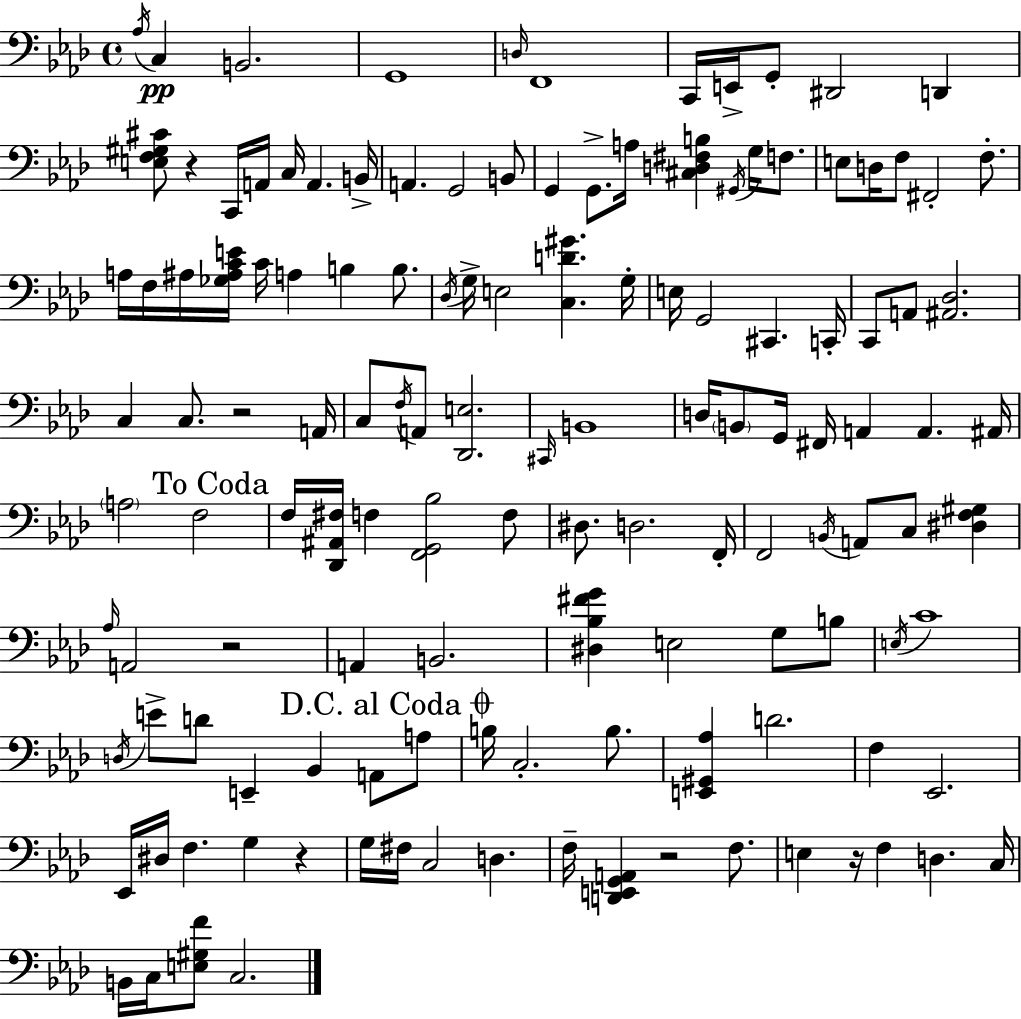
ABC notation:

X:1
T:
M:C
L:1/8
K:Ab clef=bass
{/A,/2} !pp!C,2 =B,,6 | G,,8 | {=D,/2} F,,8 | C,,/2 !accent!=E,,/2 .G,, ^D,,4 =D,,2 |
[=E,F,^G,^C] z2 =C,,/2 =A,,/2 =C,/2 =A,,3 !accent!=B,,/2 | =A,,3 G,,4 =B,, | G,,2 !accent!G,,3/2 =A,/2 [^C,=D,^F,=B,]2 {/^G,,/2} =G,/2 =F,3/2 | =E, =D,/2 F, .^F,,4 .=F,3/2 |
=A,/2 F,/2 ^A,/2 [_G,^A,C=E]/2 C/2 =A,2 =B,2 =B,3/2 | {/D,/2} !accent!G,/2 =E,4 [C,=D^G]3 .=G,/2 | =E,/2 G,,4 ^C,,3 .=C,,/2 | C,, =A,, [^A,,D,]6 |
C,2 C,3/2 z4 =A,,/2 | C, {/F,/2} =A,, [D,,=E,]6 | {^C,,/2} =B,,8 | =D,/2 =B,, G,,/2 ^F,,/2 =A,,2 =A,,3 ^A,,/2 |
=A,4 F,4 "^To Coda"| F,/2 [D,,^A,,^F,]/2 =F,2 [=F,,G,,B,]4 =F, | ^D,3/2 =D,6 .F,,/2 | F,,4 {/=B,,/2} =A,, C, [^D,F,^G,]2 |
{A,/2} =A,,4 z4 | =A,,2 =B,,6 | [^D,B,^FG]2 =E,4 G, =B, | {/=E,/2} C8 |
{/=D,/2} !accent!=E =D !tenuto!=E,,2 B,,2 =A,, =A, "^D.C. al Coda"| !coda!=B,/2 .C,6 =B,3/2 | [=E,,^G,,A,]2 =D6 | F,2 E,,6 |
E,,/2 ^D,/2 F,3 G,2 z2 | G,/2 ^F,/2 C,4 =D,3 | !tenuto!F,/2 [=D,,=E,,G,,=A,,]2 z4 F,3/2 | =E,2 z/2 F,2 =D,3 C,/2 |
=B,,/2 C,/2 [=E,^G,F] C,6 |]